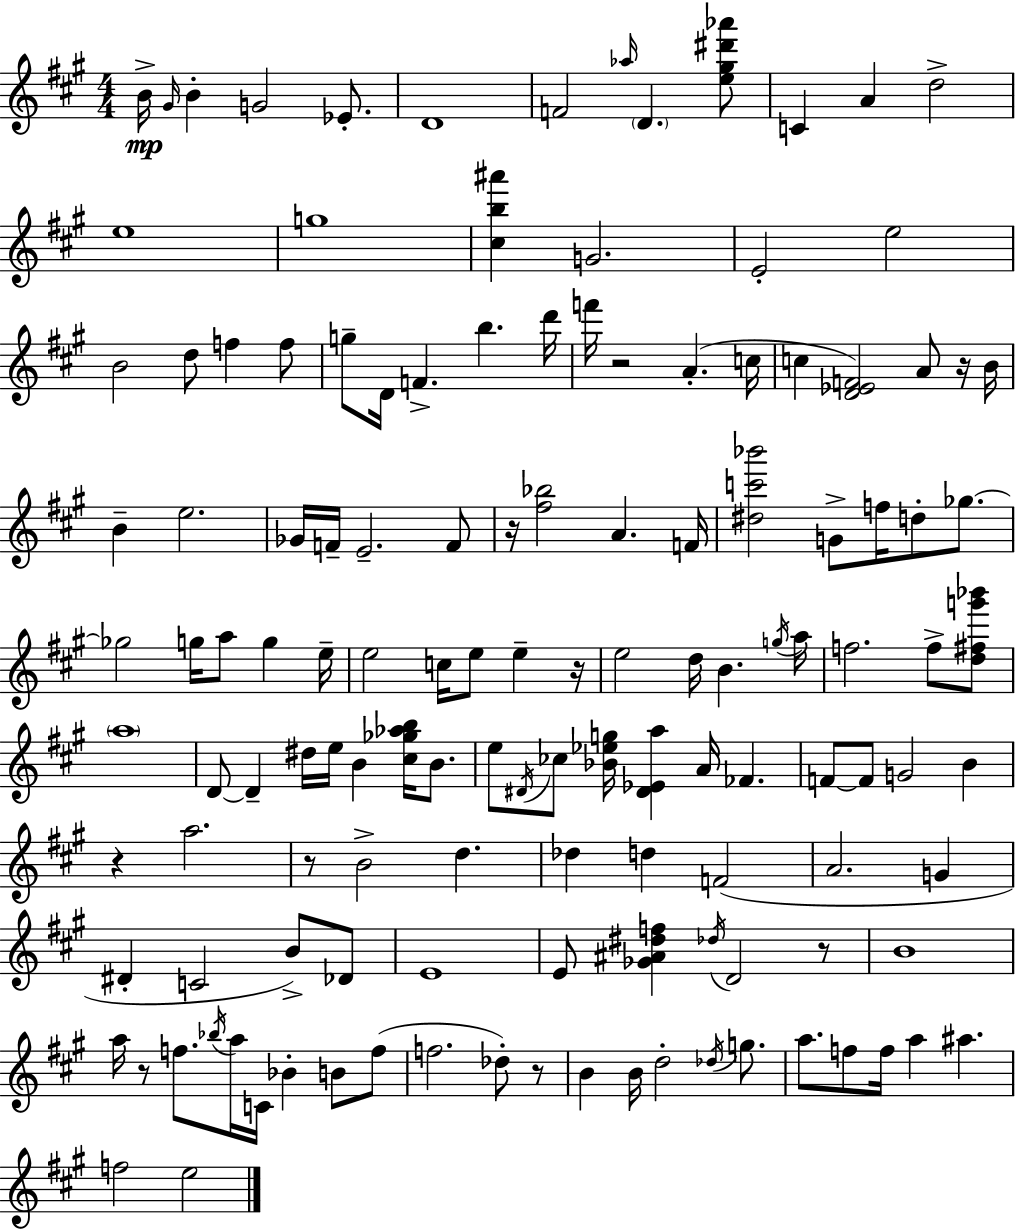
X:1
T:
M:4/4
L:1/8
K:A
!mp!!accent!B/2 {G/2} .B2 =G4 ._E3/2 | D8 | =F4 {_a/2} D3 [eg^d'_a'] | =C2 A2 !accent!d4 |
e8 | =g8 | [cb^a']2 =G6 | .E4 e4 |
B4 d =f2 =f | !tenuto!=g D/2 !accent!=F3 b3 d'/2 | =f'/2 z4 (.A3 =c/2 | =c2 [D_E=F]4) A z/2 B/2 |
!tenuto!B2 e6 | _G/2 !tenuto!=F/2 !tenuto!E6 =F | z/2 [f_b]4 A3 =F/2 | [^d=c'_b']4 !accent!=G =f/2 .=d _g3/2- |
_g4 =g/2 a =g2 !tenuto!e/2 | e4 =c/2 e !tenuto!e2 z/2 | e4 d/2 B3 {/=g/2} a/2 | =f6 !accent!=f [d^f=g'_b'] |
a8 | D- !tenuto!D2 ^d/2 e/2 B2 [c_g_ab]/2 B3/2 | e {/^D/2} _c [_B_e=g]/2 [^D_Ea]2 A/2 _F3 | =F- =F =G4 B2 |
z2 a6 | z !accent!B4 d3 | _d2 =d2 (=F4 | A6 =G2 |
.^D2 =C4 !accent!B) _D | E8 | E [_G^A^d=f]2 {/_d/2} =D4 z | B8 |
a/2 z =f3/2 {/_b/2} a/2 =C/2 ._B2 =B (=f | =f6 ._d) z | B2 B/2 .d4 {/_d/2} =g3/2 | a3/2 =f =f/2 a2 ^a3 |
=f4 e4 |]